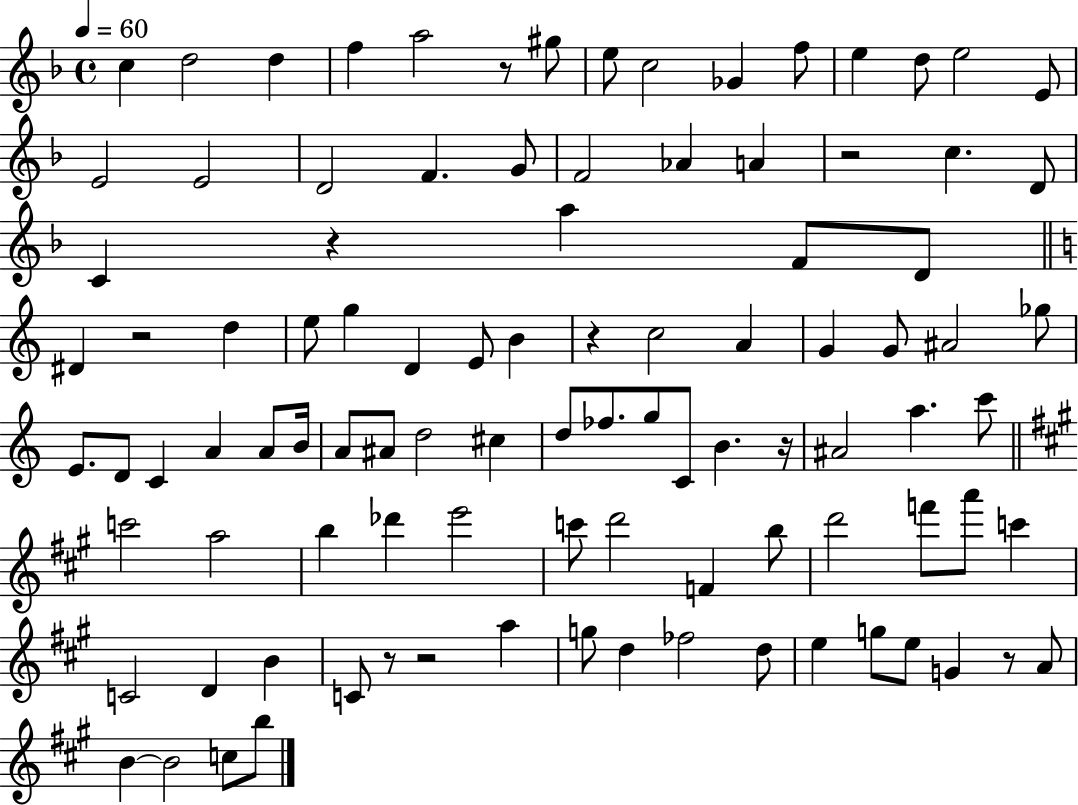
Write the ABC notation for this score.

X:1
T:
M:C
L:1/8
Q:1/4=60
K:F
c2 d4 d2 | f2 a4 z ^g | e c4 _G2 f | e2 d e4 E |
E4 E4 | D4 F3 G | F4 _A2 =A2 | z4 c3 D |
C2 z2 a2 F D ||
K:Am
^D2 z4 =d2 | e g2 D2 E B2 | z2 c4 A2 | G2 G ^A4 _g |
E3/2 D C2 A2 A B/2 | A ^A d4 ^c2 | d _f3/2 g C B3 z/2 | ^A4 =a3 c' ||
K:A
=c'4 a4 | b2 _d'2 e'4 | =c' d'4 =F2 b | d'4 =f' a' =c'2 |
=C4 D2 B2 | =C z z4 a2 | =g d2 _f4 d | e2 =g e =G2 z A |
B2- B4 =c b |]